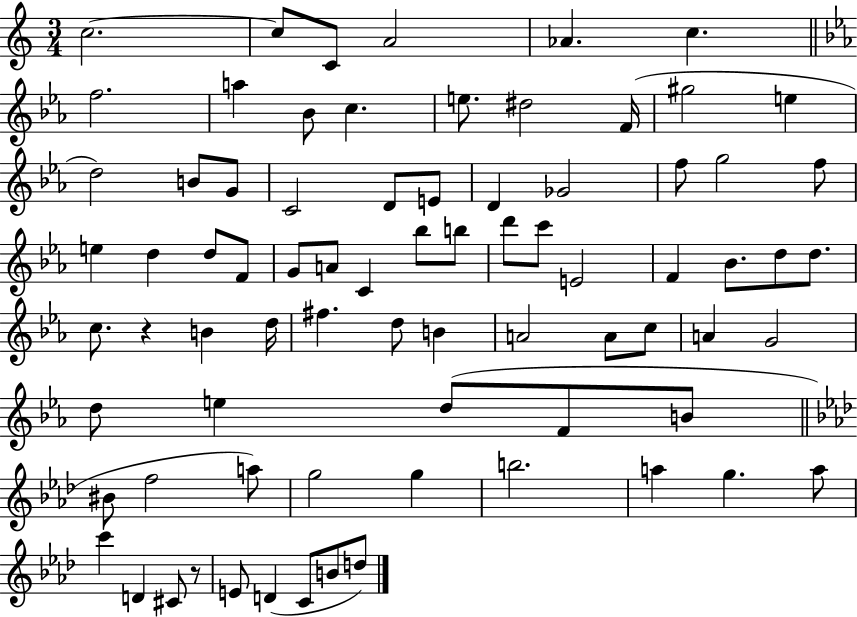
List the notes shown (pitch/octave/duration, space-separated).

C5/h. C5/e C4/e A4/h Ab4/q. C5/q. F5/h. A5/q Bb4/e C5/q. E5/e. D#5/h F4/s G#5/h E5/q D5/h B4/e G4/e C4/h D4/e E4/e D4/q Gb4/h F5/e G5/h F5/e E5/q D5/q D5/e F4/e G4/e A4/e C4/q Bb5/e B5/e D6/e C6/e E4/h F4/q Bb4/e. D5/e D5/e. C5/e. R/q B4/q D5/s F#5/q. D5/e B4/q A4/h A4/e C5/e A4/q G4/h D5/e E5/q D5/e F4/e B4/e B#4/e F5/h A5/e G5/h G5/q B5/h. A5/q G5/q. A5/e C6/q D4/q C#4/e R/e E4/e D4/q C4/e B4/e D5/e